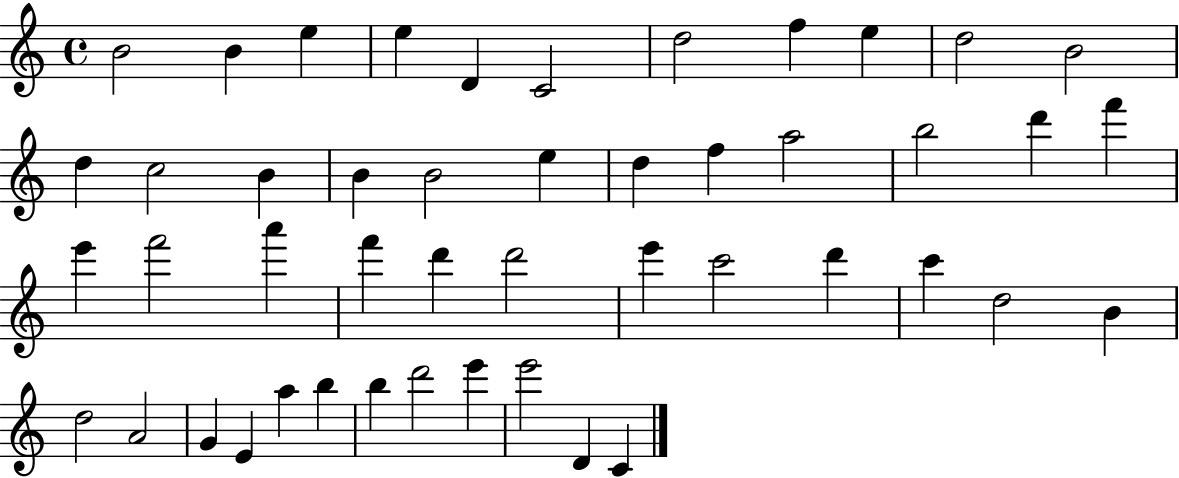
{
  \clef treble
  \time 4/4
  \defaultTimeSignature
  \key c \major
  b'2 b'4 e''4 | e''4 d'4 c'2 | d''2 f''4 e''4 | d''2 b'2 | \break d''4 c''2 b'4 | b'4 b'2 e''4 | d''4 f''4 a''2 | b''2 d'''4 f'''4 | \break e'''4 f'''2 a'''4 | f'''4 d'''4 d'''2 | e'''4 c'''2 d'''4 | c'''4 d''2 b'4 | \break d''2 a'2 | g'4 e'4 a''4 b''4 | b''4 d'''2 e'''4 | e'''2 d'4 c'4 | \break \bar "|."
}